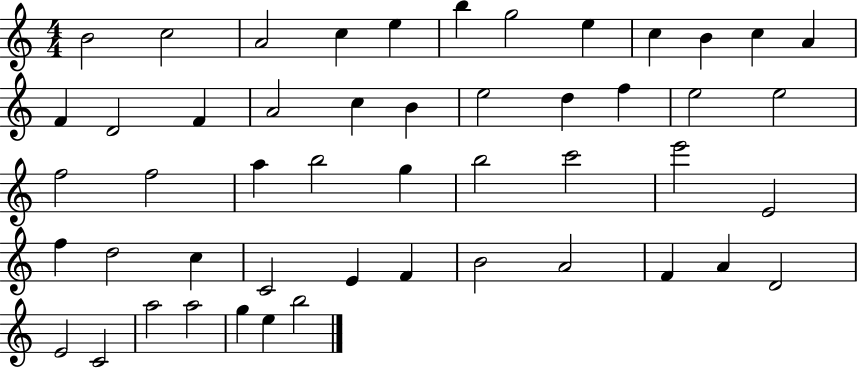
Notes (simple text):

B4/h C5/h A4/h C5/q E5/q B5/q G5/h E5/q C5/q B4/q C5/q A4/q F4/q D4/h F4/q A4/h C5/q B4/q E5/h D5/q F5/q E5/h E5/h F5/h F5/h A5/q B5/h G5/q B5/h C6/h E6/h E4/h F5/q D5/h C5/q C4/h E4/q F4/q B4/h A4/h F4/q A4/q D4/h E4/h C4/h A5/h A5/h G5/q E5/q B5/h